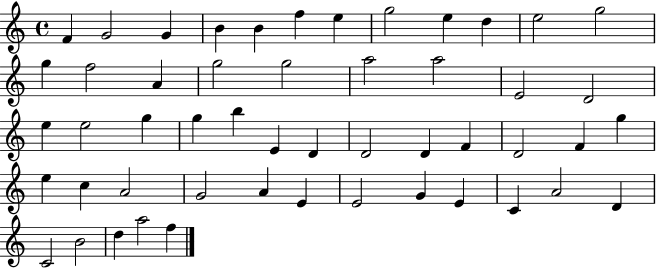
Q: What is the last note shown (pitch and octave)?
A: F5